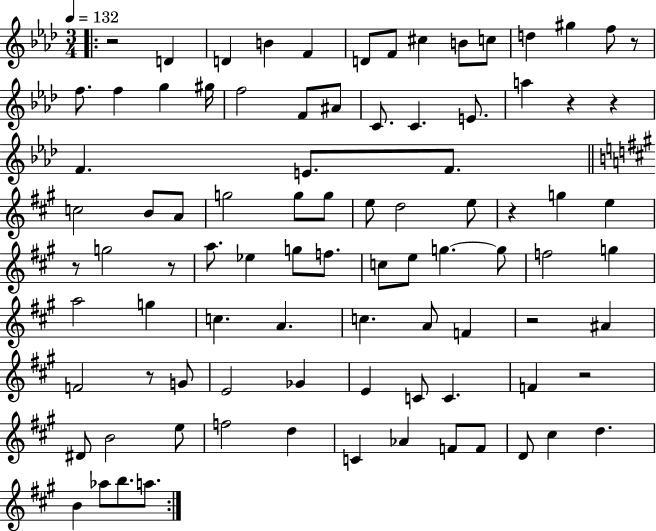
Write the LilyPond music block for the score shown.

{
  \clef treble
  \numericTimeSignature
  \time 3/4
  \key aes \major
  \tempo 4 = 132
  \repeat volta 2 { \bar ".|:" r2 d'4 | d'4 b'4 f'4 | d'8 f'8 cis''4 b'8 c''8 | d''4 gis''4 f''8 r8 | \break f''8. f''4 g''4 gis''16 | f''2 f'8 ais'8 | c'8. c'4. e'8. | a''4 r4 r4 | \break f'4. e'8. f'8. | \bar "||" \break \key a \major c''2 b'8 a'8 | g''2 g''8 g''8 | e''8 d''2 e''8 | r4 g''4 e''4 | \break r8 g''2 r8 | a''8. ees''4 g''8 f''8. | c''8 e''8 g''4.~ g''8 | f''2 g''4 | \break a''2 g''4 | c''4. a'4. | c''4. a'8 f'4 | r2 ais'4 | \break f'2 r8 g'8 | e'2 ges'4 | e'4 c'8 c'4. | f'4 r2 | \break dis'8 b'2 e''8 | f''2 d''4 | c'4 aes'4 f'8 f'8 | d'8 cis''4 d''4. | \break b'4 aes''8 b''8. a''8. | }
}